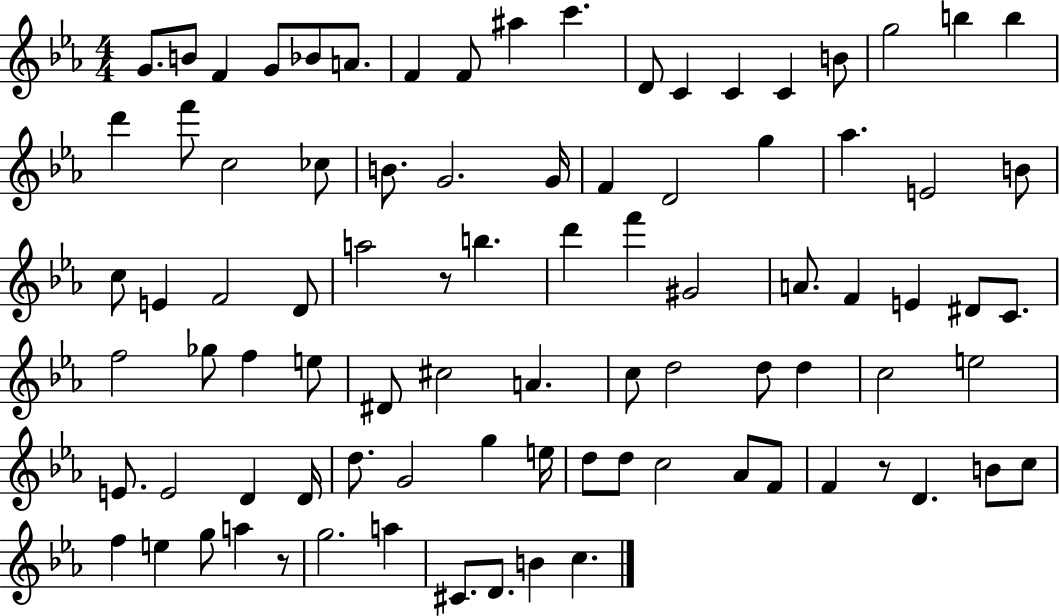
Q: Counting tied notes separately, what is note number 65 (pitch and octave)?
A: G5